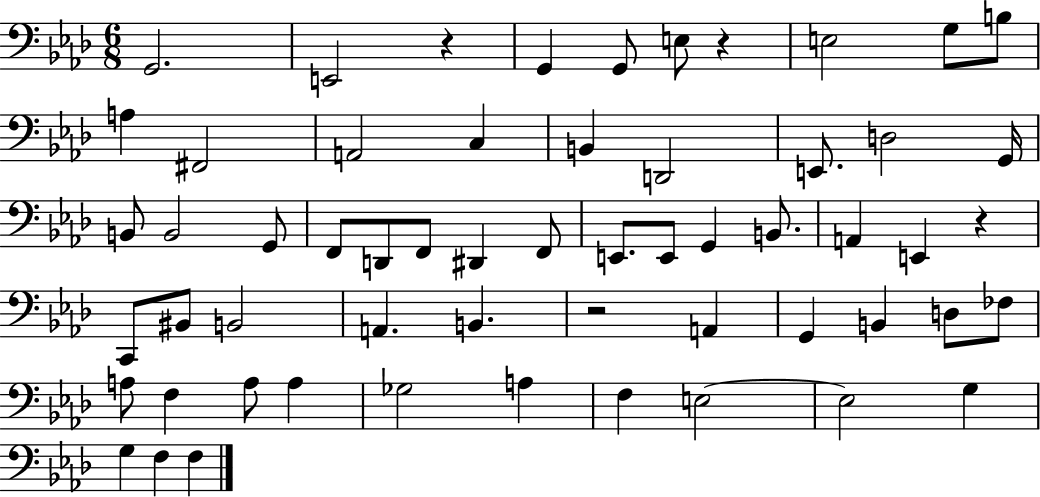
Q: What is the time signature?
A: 6/8